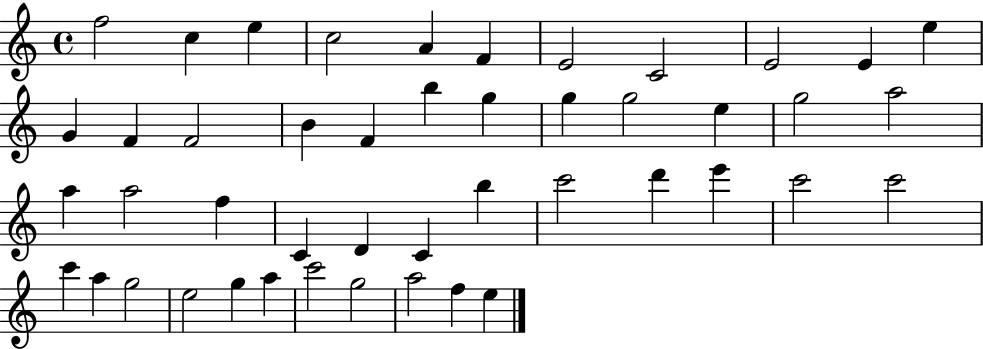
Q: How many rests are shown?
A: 0